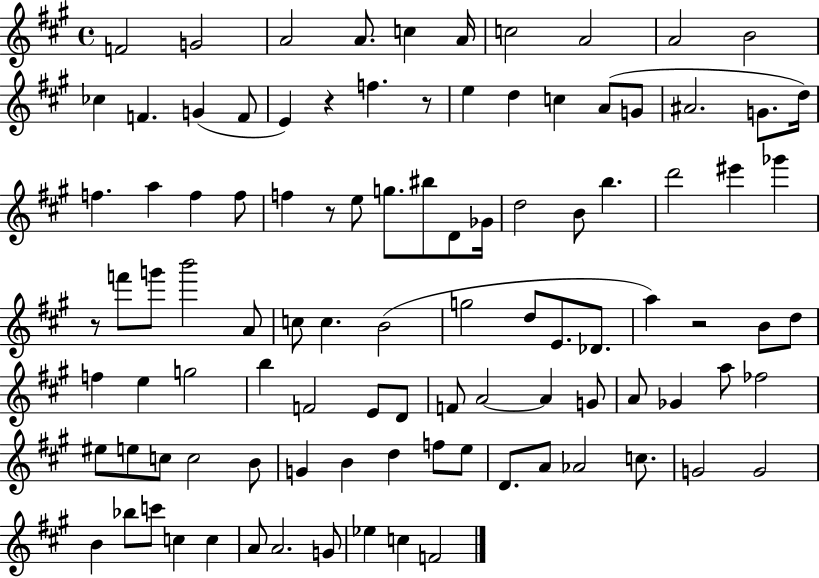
F4/h G4/h A4/h A4/e. C5/q A4/s C5/h A4/h A4/h B4/h Cb5/q F4/q. G4/q F4/e E4/q R/q F5/q. R/e E5/q D5/q C5/q A4/e G4/e A#4/h. G4/e. D5/s F5/q. A5/q F5/q F5/e F5/q R/e E5/e G5/e. B#5/e D4/e Gb4/s D5/h B4/e B5/q. D6/h E#6/q Gb6/q R/e F6/e G6/e B6/h A4/e C5/e C5/q. B4/h G5/h D5/e E4/e. Db4/e. A5/q R/h B4/e D5/e F5/q E5/q G5/h B5/q F4/h E4/e D4/e F4/e A4/h A4/q G4/e A4/e Gb4/q A5/e Fb5/h E#5/e E5/e C5/e C5/h B4/e G4/q B4/q D5/q F5/e E5/e D4/e. A4/e Ab4/h C5/e. G4/h G4/h B4/q Bb5/e C6/e C5/q C5/q A4/e A4/h. G4/e Eb5/q C5/q F4/h